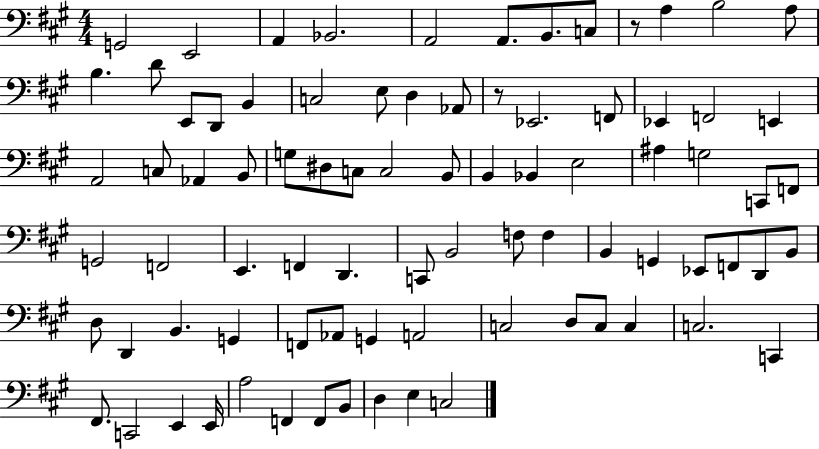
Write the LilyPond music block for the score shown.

{
  \clef bass
  \numericTimeSignature
  \time 4/4
  \key a \major
  g,2 e,2 | a,4 bes,2. | a,2 a,8. b,8. c8 | r8 a4 b2 a8 | \break b4. d'8 e,8 d,8 b,4 | c2 e8 d4 aes,8 | r8 ees,2. f,8 | ees,4 f,2 e,4 | \break a,2 c8 aes,4 b,8 | g8 dis8 c8 c2 b,8 | b,4 bes,4 e2 | ais4 g2 c,8 f,8 | \break g,2 f,2 | e,4. f,4 d,4. | c,8 b,2 f8 f4 | b,4 g,4 ees,8 f,8 d,8 b,8 | \break d8 d,4 b,4. g,4 | f,8 aes,8 g,4 a,2 | c2 d8 c8 c4 | c2. c,4 | \break fis,8. c,2 e,4 e,16 | a2 f,4 f,8 b,8 | d4 e4 c2 | \bar "|."
}